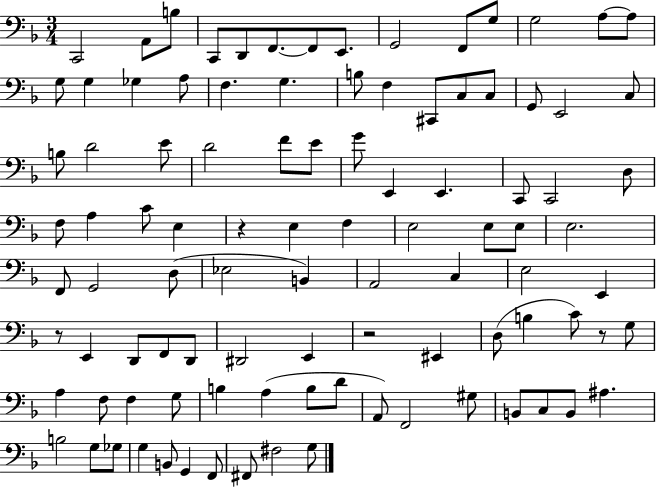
C2/h A2/e B3/e C2/e D2/e F2/e. F2/e E2/e. G2/h F2/e G3/e G3/h A3/e A3/e G3/e G3/q Gb3/q A3/e F3/q. G3/q. B3/e F3/q C#2/e C3/e C3/e G2/e E2/h C3/e B3/e D4/h E4/e D4/h F4/e E4/e G4/e E2/q E2/q. C2/e C2/h D3/e F3/e A3/q C4/e E3/q R/q E3/q F3/q E3/h E3/e E3/e E3/h. F2/e G2/h D3/e Eb3/h B2/q A2/h C3/q E3/h E2/q R/e E2/q D2/e F2/e D2/e D#2/h E2/q R/h E#2/q D3/e B3/q C4/e R/e G3/e A3/q F3/e F3/q G3/e B3/q A3/q B3/e D4/e A2/e F2/h G#3/e B2/e C3/e B2/e A#3/q. B3/h G3/e Gb3/e G3/q B2/e G2/q F2/e F#2/e F#3/h G3/e